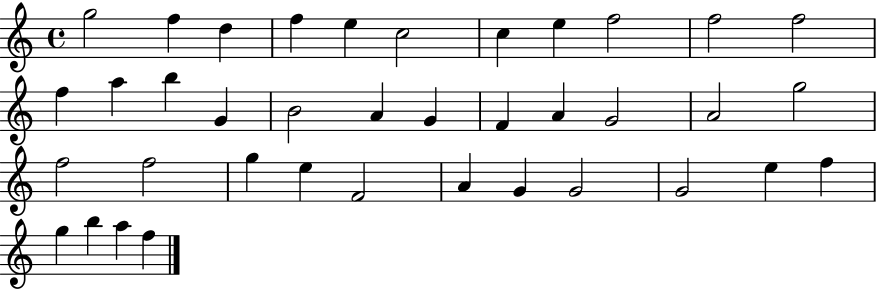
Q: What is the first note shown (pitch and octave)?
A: G5